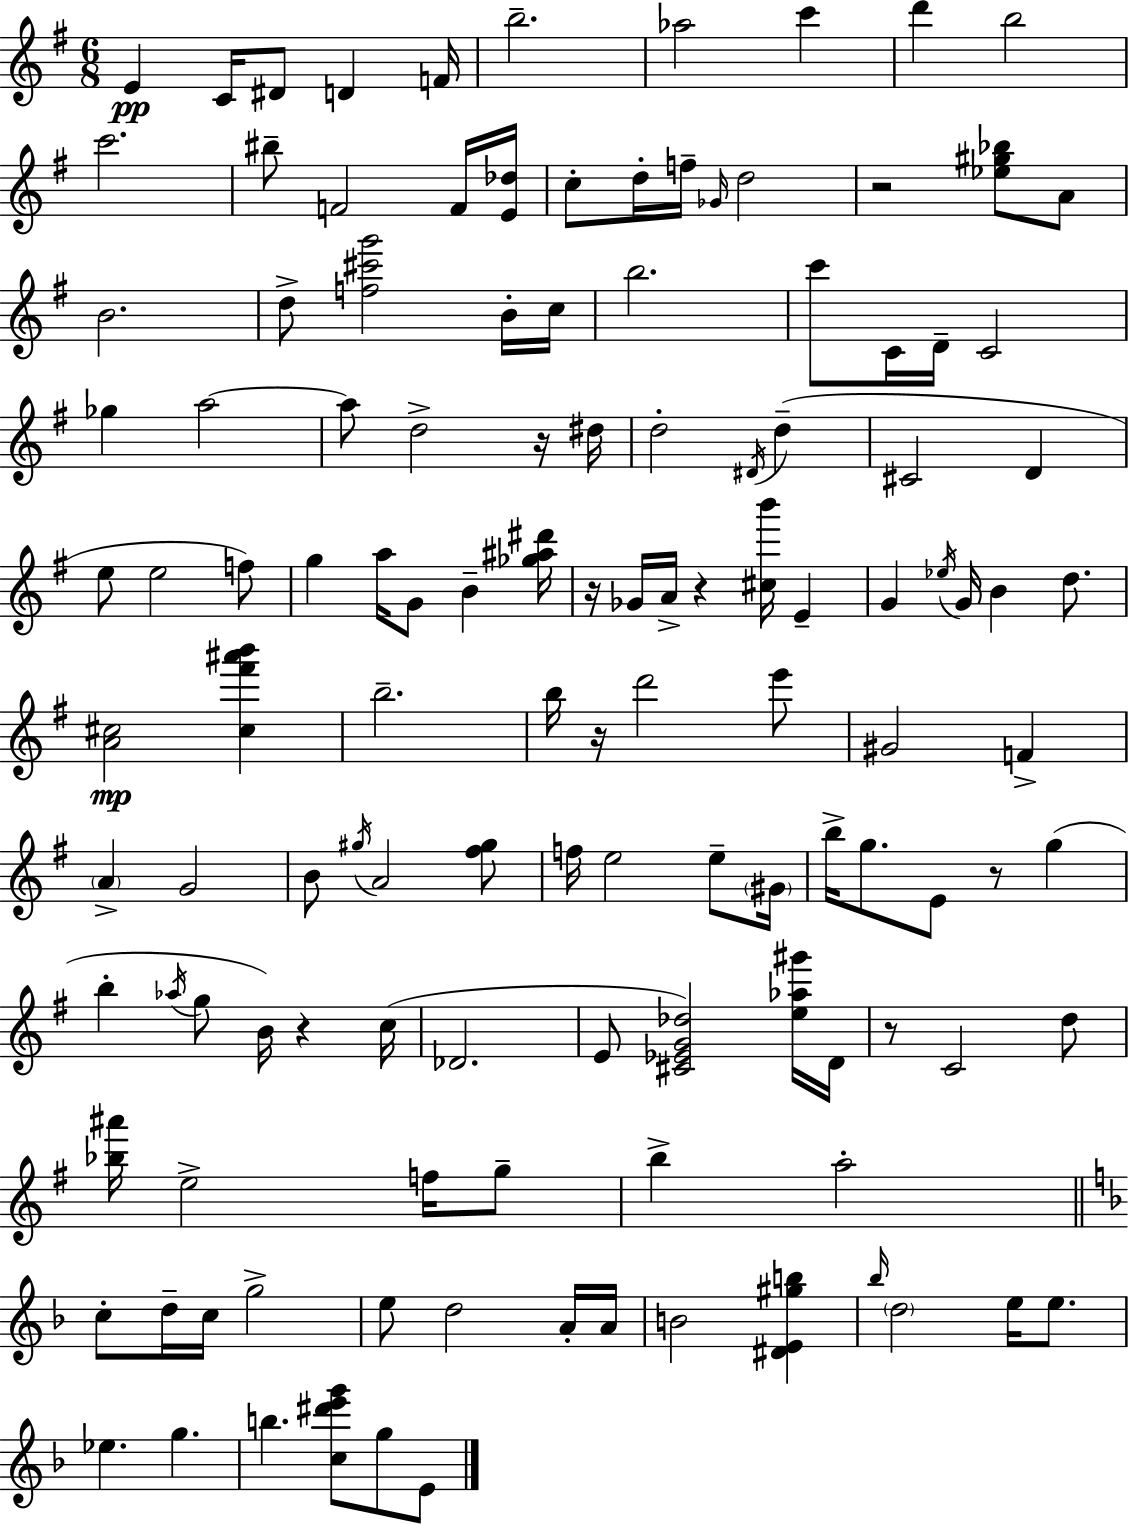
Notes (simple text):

E4/q C4/s D#4/e D4/q F4/s B5/h. Ab5/h C6/q D6/q B5/h C6/h. B#5/e F4/h F4/s [E4,Db5]/s C5/e D5/s F5/s {Gb4/s} D5/h R/h [Eb5,G#5,Bb5]/e A4/e B4/h. D5/e [F5,C#6,G6]/h B4/s C5/s B5/h. C6/e C4/s D4/s C4/h Gb5/q A5/h A5/e D5/h R/s D#5/s D5/h {D#4/s} D5/q C#4/h D4/q E5/e E5/h F5/e G5/q A5/s G4/e B4/q [Gb5,A#5,D#6]/s R/s Gb4/s A4/s R/q [C#5,B6]/s E4/q G4/q {Eb5/s} G4/s B4/q D5/e. [A4,C#5]/h [C#5,F#6,A#6,B6]/q B5/h. B5/s R/s D6/h E6/e G#4/h F4/q A4/q G4/h B4/e {G#5/s} A4/h [F#5,G#5]/e F5/s E5/h E5/e G#4/s B5/s G5/e. E4/e R/e G5/q B5/q {Ab5/s} G5/e B4/s R/q C5/s Db4/h. E4/e [C#4,Eb4,G4,Db5]/h [E5,Ab5,G#6]/s D4/s R/e C4/h D5/e [Bb5,A#6]/s E5/h F5/s G5/e B5/q A5/h C5/e D5/s C5/s G5/h E5/e D5/h A4/s A4/s B4/h [D#4,E4,G#5,B5]/q {Bb5/s} D5/h E5/s E5/e. Eb5/q. G5/q. B5/q. [C5,D#6,E6,G6]/e G5/e E4/e